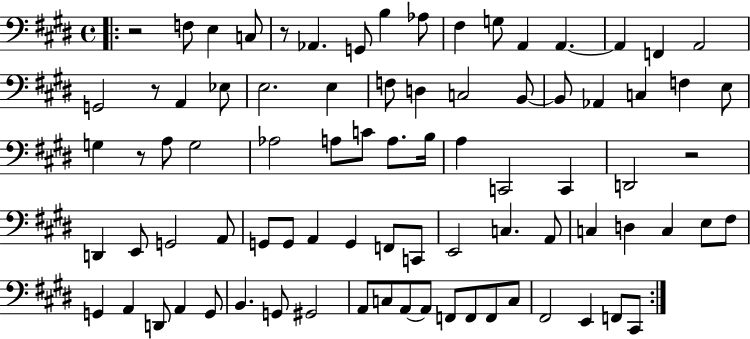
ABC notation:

X:1
T:
M:C
L:1/8
K:E clef=bass
|: z4 =F, E,2 =C, | z _A,,3 =G,, B,2 _A, | F,2 =G, A,,2 A,,3- | A,,2 =F,,2 A,,4 |
=G,,4 z A,,2 _E, | E,6 E,2 | =F, =D,2 =C,4 B,,- | B,, _A,,2 =C,2 =F,2 E, |
=G,2 z A, =G,4 | _A,4 =A, =C =A,3/2 B,/2 | A,2 =C,,4 =C,,2 | =D,,4 z4 |
=D,,2 E,, =G,,4 A,, | =G,, =G,, A,,2 =G,,2 =F,, =C,, | E,,4 =C,3 A,, | =C,2 =D,2 =C,2 E, F, |
=G,,2 A,,2 =D,, A,,2 =G,, | B,,3 =G,, ^G,,4 | A,, =C, A,,- A,, =F,, =F,, =F,, =C, | F,,4 E,,2 =F,, C,, :|